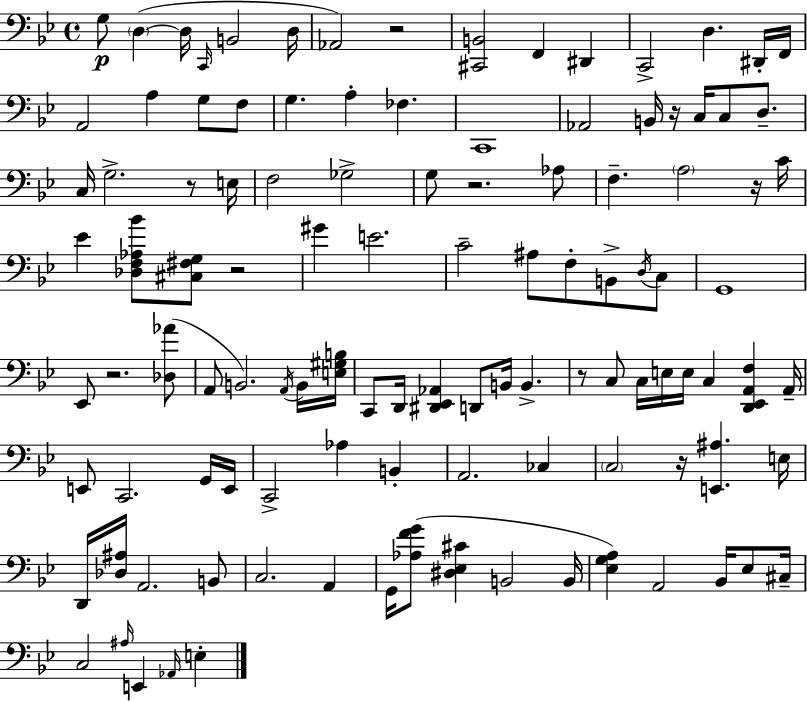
{
  \clef bass
  \time 4/4
  \defaultTimeSignature
  \key bes \major
  g8\p \parenthesize d4~( d16 \grace { c,16 } b,2 d16 | aes,2) r2 | <cis, b,>2 f,4 dis,4 | c,2-> d4. dis,16-. f,16 | \break a,2 a4 g8 f8 | g4. a4-. fes4. | c,1 | aes,2 b,16 r16 c16 c8 d8.-- | \break c16 g2.-> r8 e16 | f2 ges2-> | g8 r2. aes8 | f4.-- \parenthesize a2 r16 c'16 | \break ees'4 <des f aes bes'>8 <cis fis g>8 r2 | gis'4 e'2. | c'2-- ais8 f8-. b,8-> \acciaccatura { d16 } c8 | g,1 | \break ees,8 r2. <des aes'>8( | a,8 b,2.) \acciaccatura { a,16 } b,16 <e gis b>16 | c,8 d,16 <dis, ees, aes,>4 d,8 b,16 b,4.-> | r8 c8 c16 e16 e16 c4 <d, ees, a, f>4 a,16-- | \break e,8 c,2. g,16 e,16 | c,2-> aes4 b,4-. | a,2. ces4 | \parenthesize c2 r16 <e, ais>4. e16 | \break d,16 <des ais>16 a,2. b,8 | c2. a,4 | g,16 <aes f' g'>8( <dis ees cis'>4 b,2 b,16 | <ees g a>4) a,2 bes,16 ees8 cis16-- | \break c2 \grace { ais16 } e,4 \grace { aes,16 } e4-. | \bar "|."
}